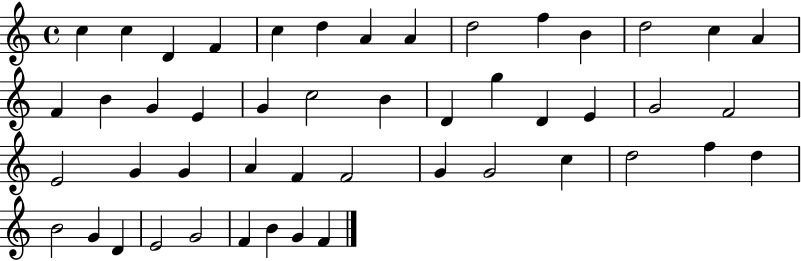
C5/q C5/q D4/q F4/q C5/q D5/q A4/q A4/q D5/h F5/q B4/q D5/h C5/q A4/q F4/q B4/q G4/q E4/q G4/q C5/h B4/q D4/q G5/q D4/q E4/q G4/h F4/h E4/h G4/q G4/q A4/q F4/q F4/h G4/q G4/h C5/q D5/h F5/q D5/q B4/h G4/q D4/q E4/h G4/h F4/q B4/q G4/q F4/q